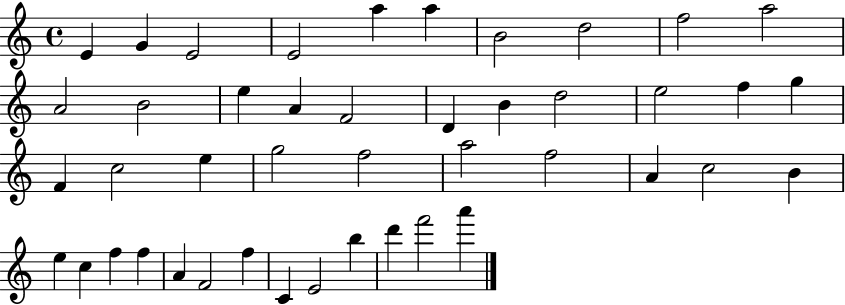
E4/q G4/q E4/h E4/h A5/q A5/q B4/h D5/h F5/h A5/h A4/h B4/h E5/q A4/q F4/h D4/q B4/q D5/h E5/h F5/q G5/q F4/q C5/h E5/q G5/h F5/h A5/h F5/h A4/q C5/h B4/q E5/q C5/q F5/q F5/q A4/q F4/h F5/q C4/q E4/h B5/q D6/q F6/h A6/q